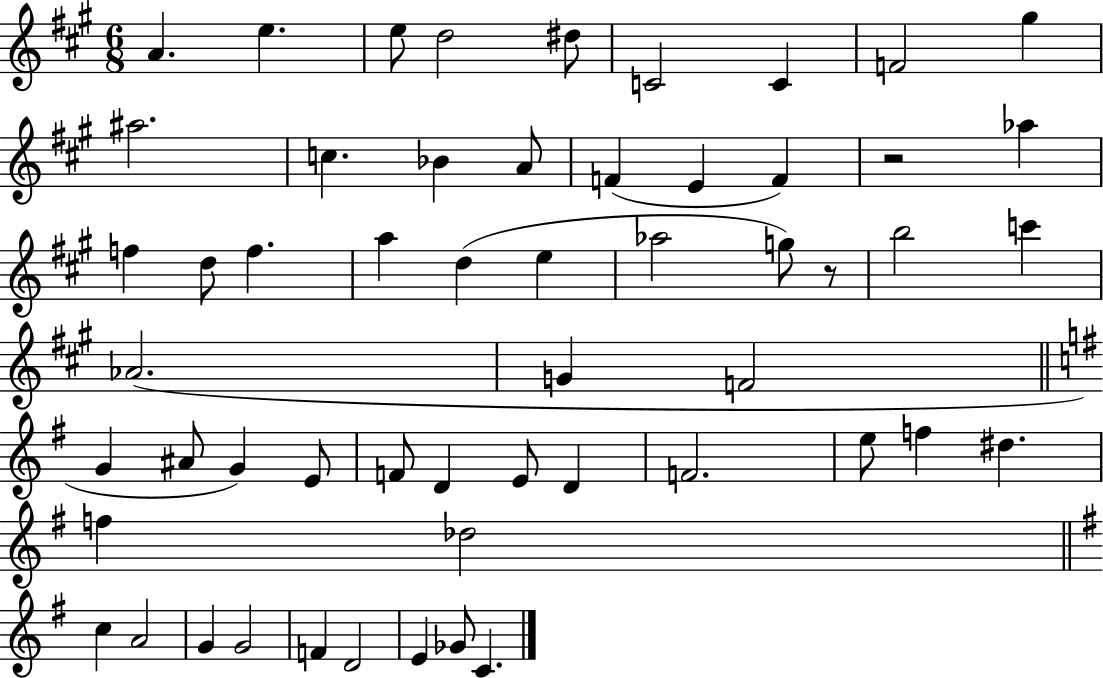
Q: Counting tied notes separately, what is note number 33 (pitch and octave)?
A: G4